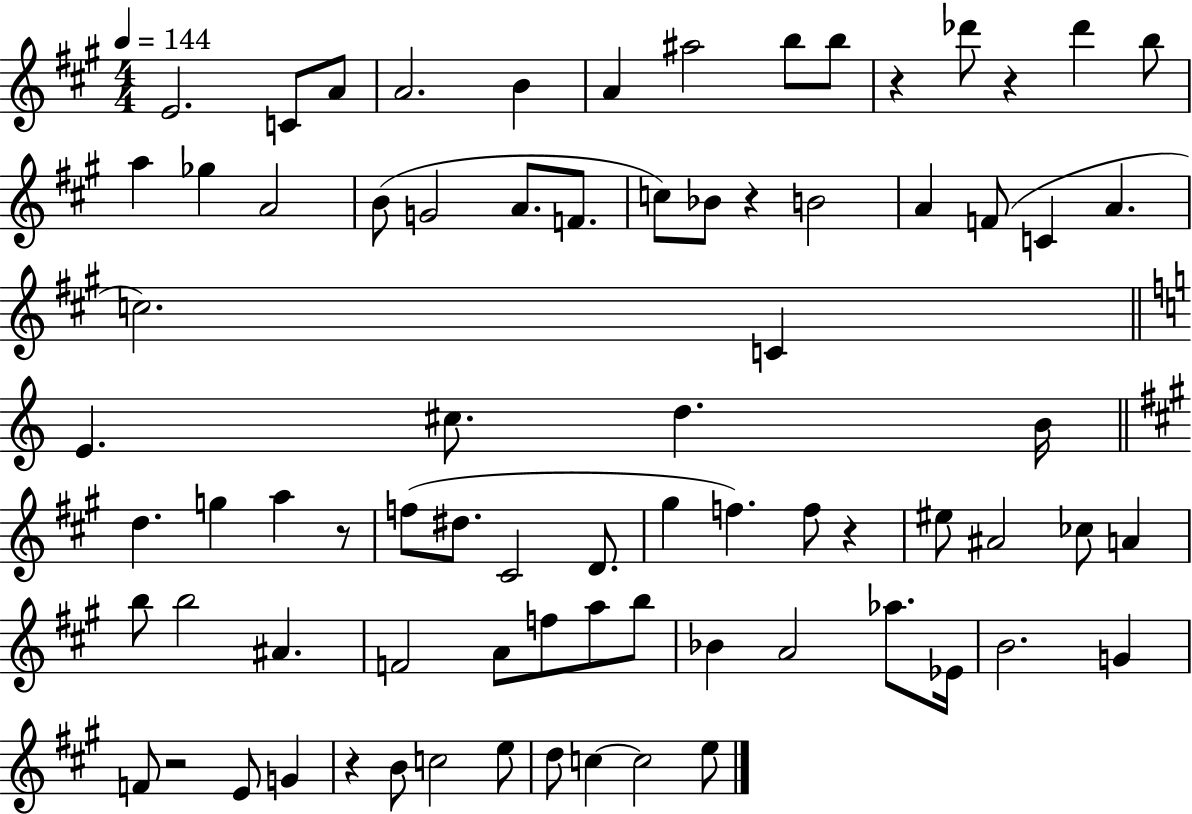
X:1
T:
M:4/4
L:1/8
Q:1/4=144
K:A
E6 =C A | A6 B2 | A2 ^a4 b b | z2 _d' z2 _d'2 b |
a2 _g2 A4 | (B =G4 A3/2 =F3/2 | =c) _B z2 =B4 | A2 (=F =C2 A3 |
=c6) =C2 ||
K:Am
E3 ^c3/2 d3 B/2 ||
K:A
d3 =g2 a2 z | (=f ^d3/2 C4 =D3/2 | g2 =f3) =f z2 | ^e ^A4 _c =A2 |
b b4 ^A3 | =F4 A =f a b | _B2 A4 _a3/2 _E/2 | B6 =G2 |
=F z4 E =G2 | z2 B =c4 e | d =c2- =c4 e |]